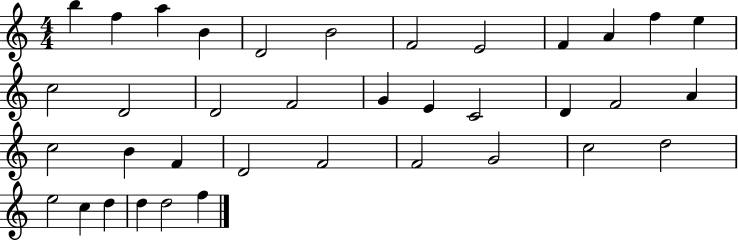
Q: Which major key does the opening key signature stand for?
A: C major